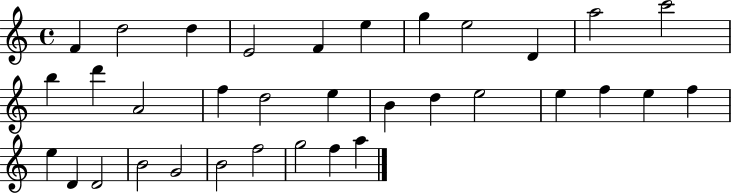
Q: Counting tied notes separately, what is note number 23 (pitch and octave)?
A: E5